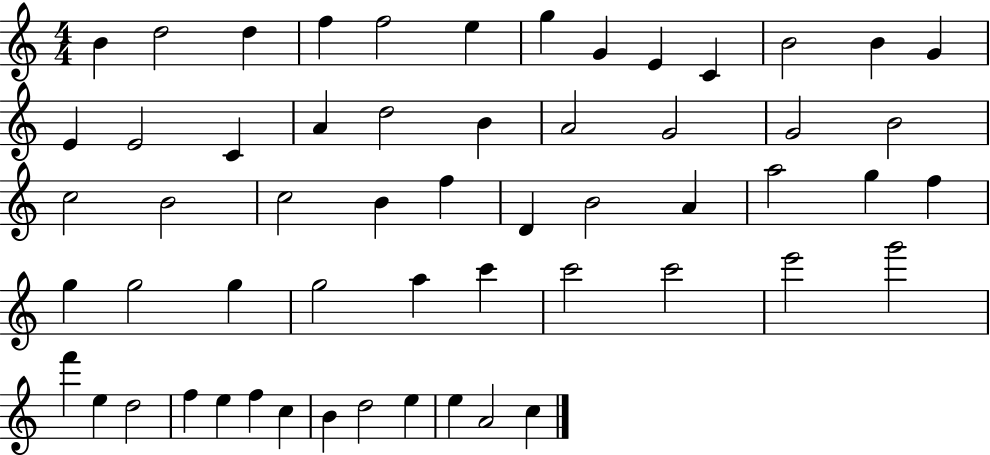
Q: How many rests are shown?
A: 0